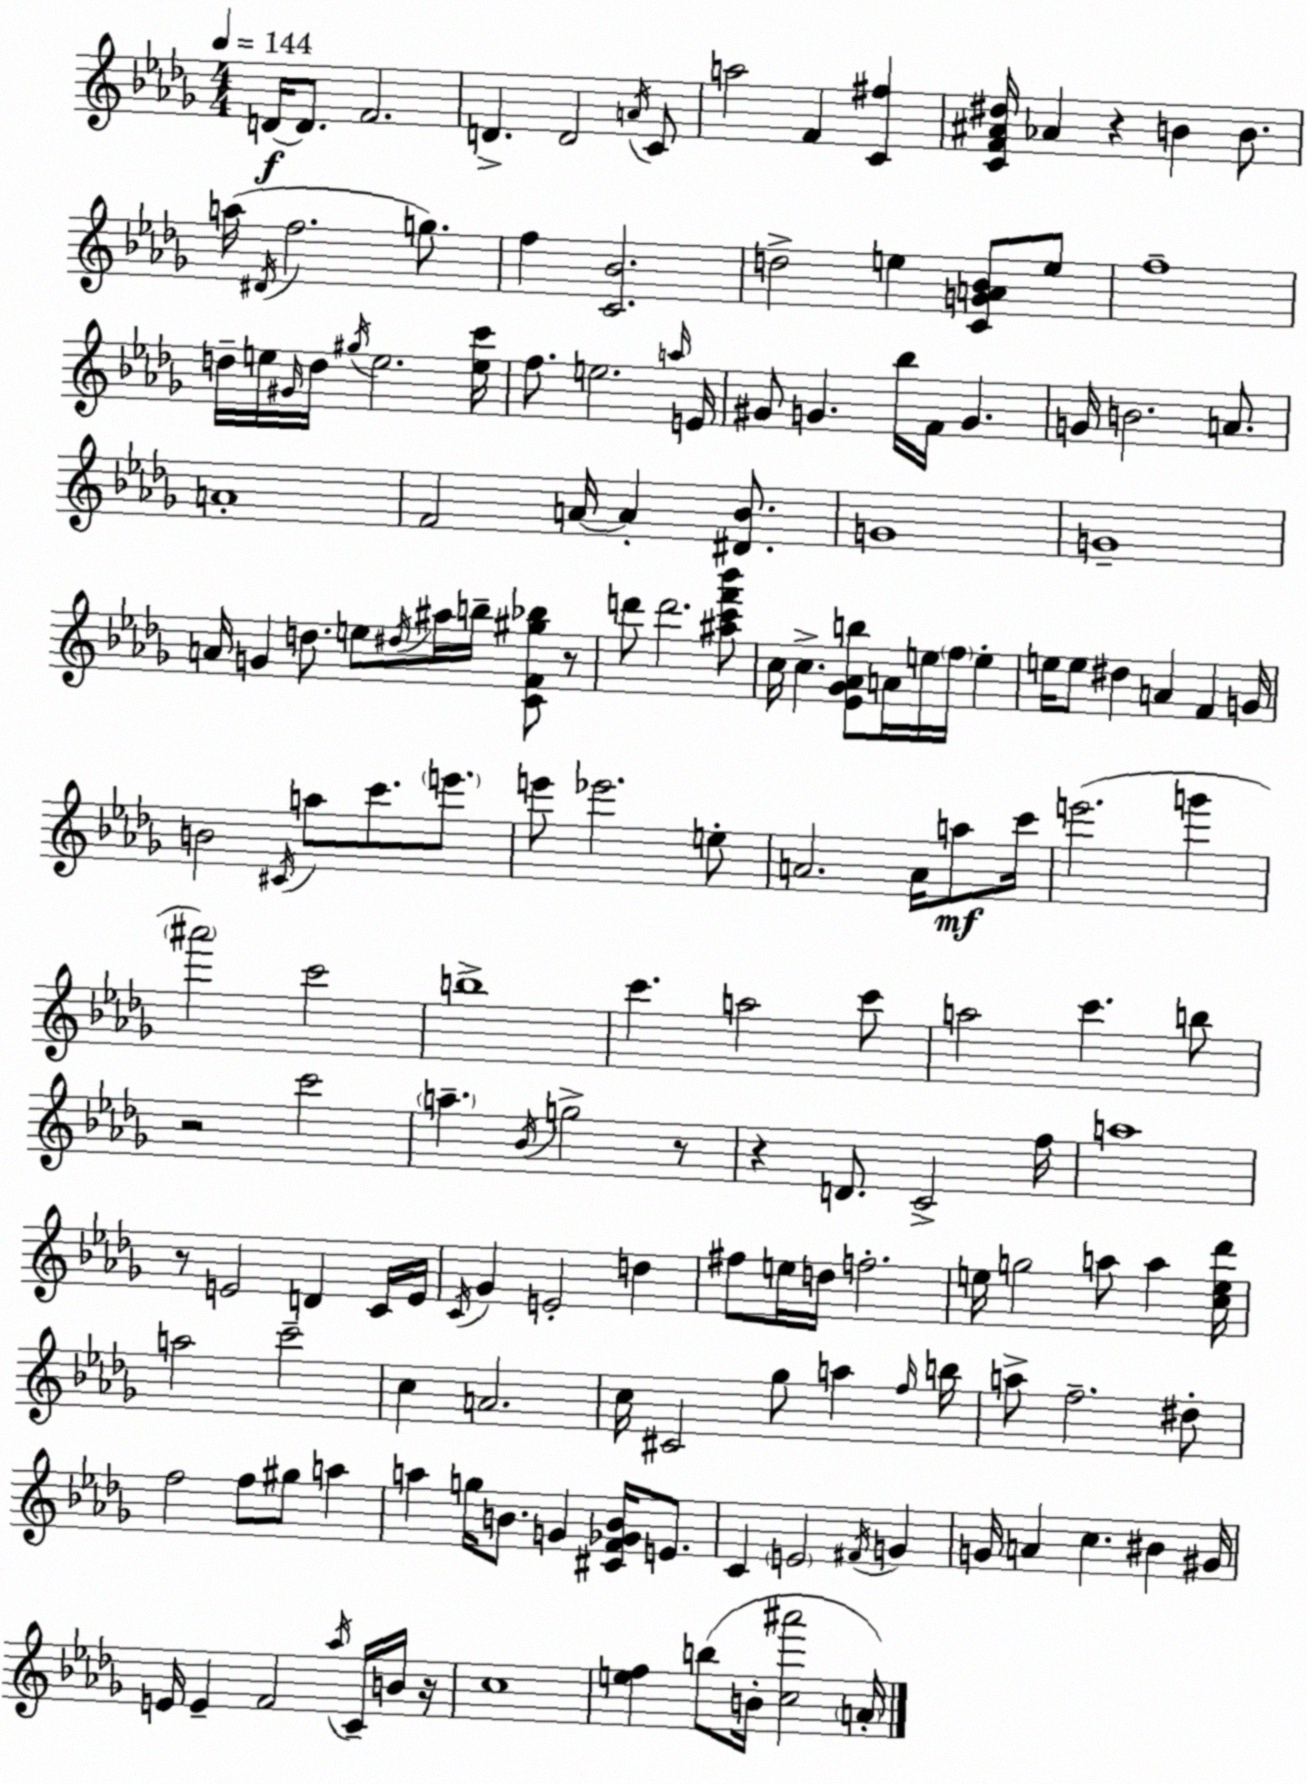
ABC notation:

X:1
T:
M:4/4
L:1/8
Q:1/4=144
K:Bbm
!f!=D/2- =D3/2 F6 | !accent!=D3 =D4 {/=A/2} C | =a4 F2 [C^f]2 | [CF^A^d]/2 _A2 z2 =B2 =B3/2 |
(=a/2 {/^D/2} f6 =g3/2) | f2 [CB]6 | !accent!=d4 =e2 [C=G=AB] =e | !tenuto!f8 |
!tenuto!=d/2 =e/2 {^G/2} =d/2 {/^g/2} =e6 [=ec']/2 | f3/2 =e6 {=a/2} =E/2 | ^G =G3 b/2 F/2 =G3 | =G/2 =B6 =A3/2 |
.=A8 | F4 =A/2- .=A2 [^DB]3/2 | =G8 | !tenuto!=G8 |
=A/2 =G2 =d3/2 =e {/^d/2} ^a/2 !tenuto!=b/2 [CF^g_b] z | =d' =d'6 [^ac'f'b'] | c/2 !accent!c3 [EGA=b] =A/2 =e/2 f/2 .=e2 | =e/2 =e ^d2 =A2 F2 =G/2 |
=B4 {/^C/2} =a =c'3/2 =e'3/2 | =e' _e'6 .=e | =A6 =A/2 !mf!=a c'/2 | (=e'6 =g'2 |
^a'4) c'4 | !accent!=b8 | c'3 =a4 c' | =a4 c'3 =b |
z4 c'4 | !tenuto!=a3 {/B/2} !accent!=g4 z | z2 =D3/2 !accent!C4 f/2 | =a8 |
z =E4 =D2 C/2 =E/2 | {/C/2} G2 .=E4 =d2 | ^f =e/2 =d/2 .=f6 | =e/2 =g4 =a =a2 [c=ed']/2 |
=a4 !tenuto!c'4 | c2 =A6 | c/2 ^C4 g =a2 {f/2} =b/2 | !accent!=a !tenuto!f6 .^d |
f4 f ^g =a2 | =a2 =g/2 =B3/2 =G2 [^CF_G=B]/2 =E3/2 | C2 =E4 {/^F/2} =G2 | =G/2 =A2 c3 ^B2 ^G/2 |
=E/2 !tenuto!=E2 F4 {/a/2} !tenuto!C/2 =B/2 z/2 | c8 | [=ef]2 (=b .=B/2 [c^a']4 .=A/2) |]